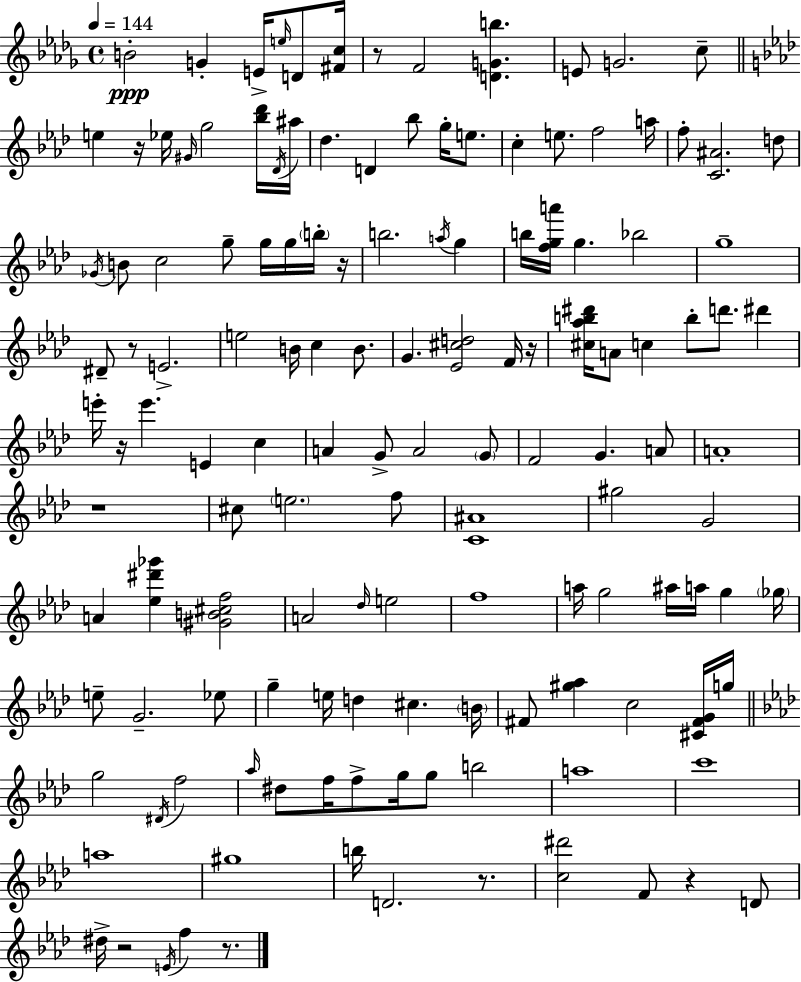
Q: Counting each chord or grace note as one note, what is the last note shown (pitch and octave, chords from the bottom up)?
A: F5